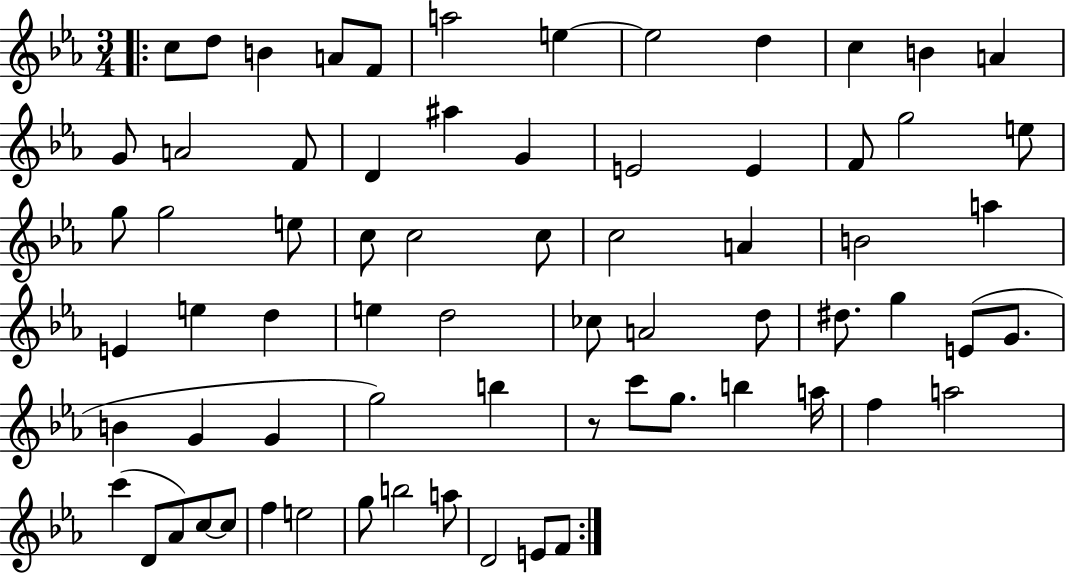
X:1
T:
M:3/4
L:1/8
K:Eb
|: c d =B2 =A F | =a4 =e2- | =e4 d2 | c2 =B2 =A2 |
G =A4 F | D2 ^a2 G2 | =E4 =E2 | F g4 =e |
g g4 =e | c c4 c | c4 =A2 | =B4 =a2 |
=E2 =e2 d2 | =e2 d4 | _c =A4 d | ^d3/2 g2 (=E G3/2 |
=B2 G2 G2 | g4) =b2 | z c' g3/2 =b2 =a/2 | f2 =a4 |
(c'2 D A) c- c | f2 =e4 | g =b4 =a | D4 =E F :|